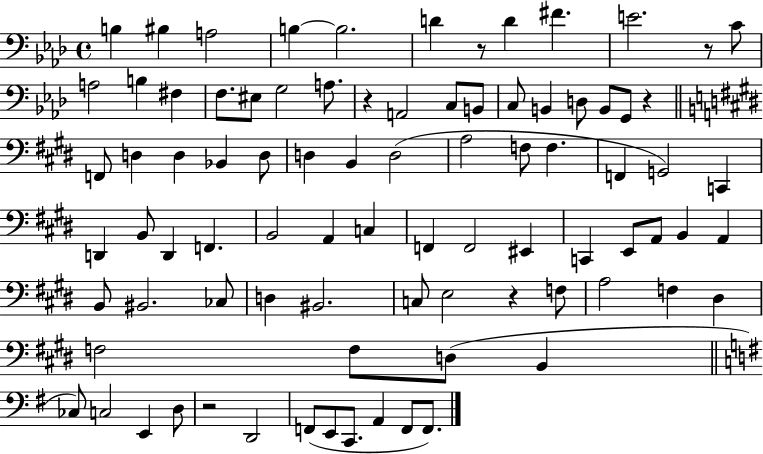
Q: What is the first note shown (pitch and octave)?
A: B3